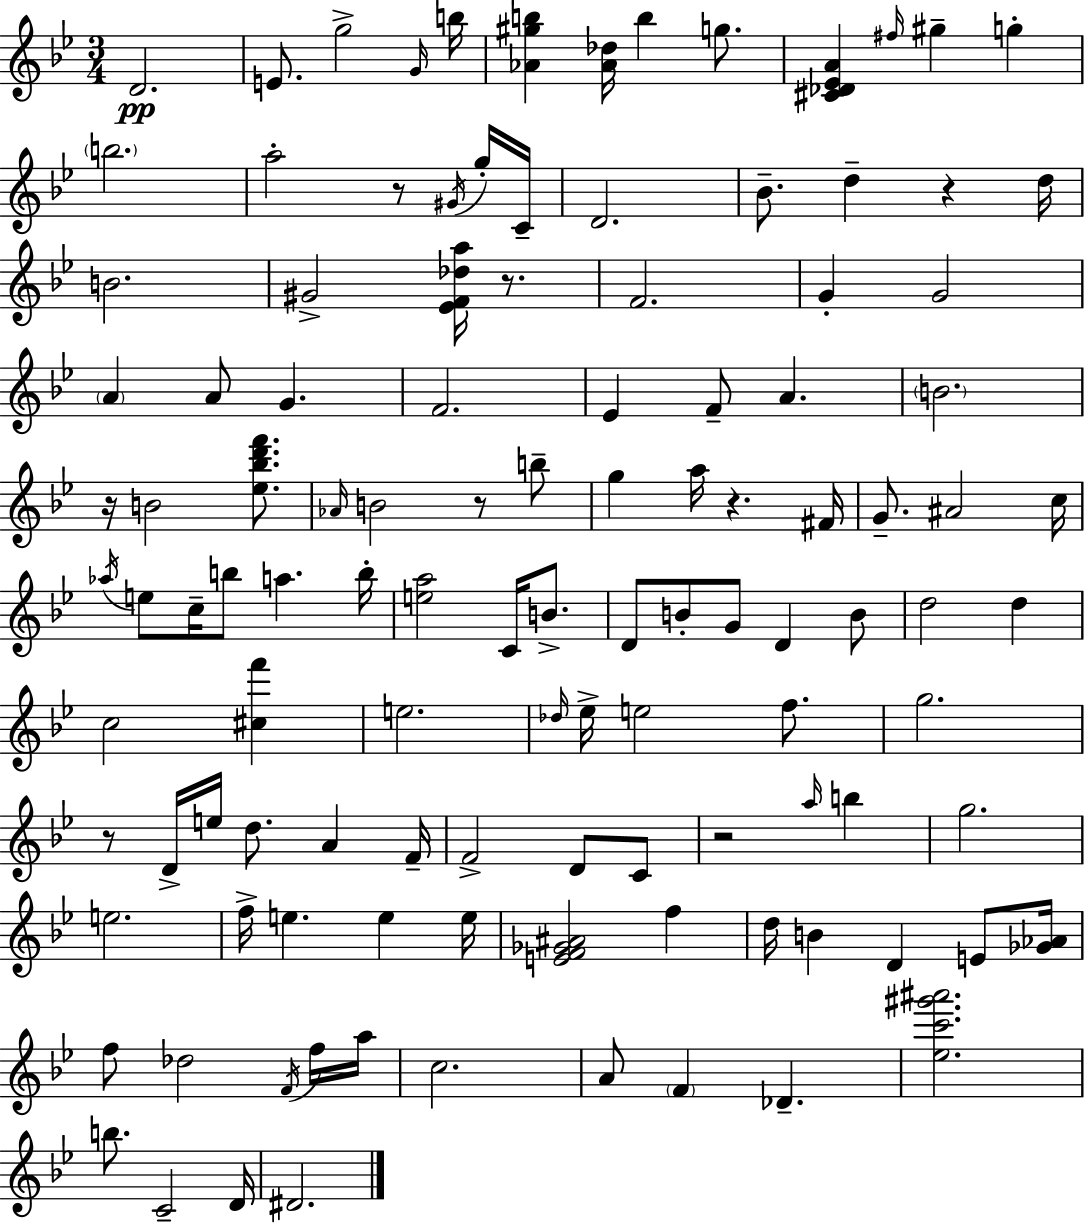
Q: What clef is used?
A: treble